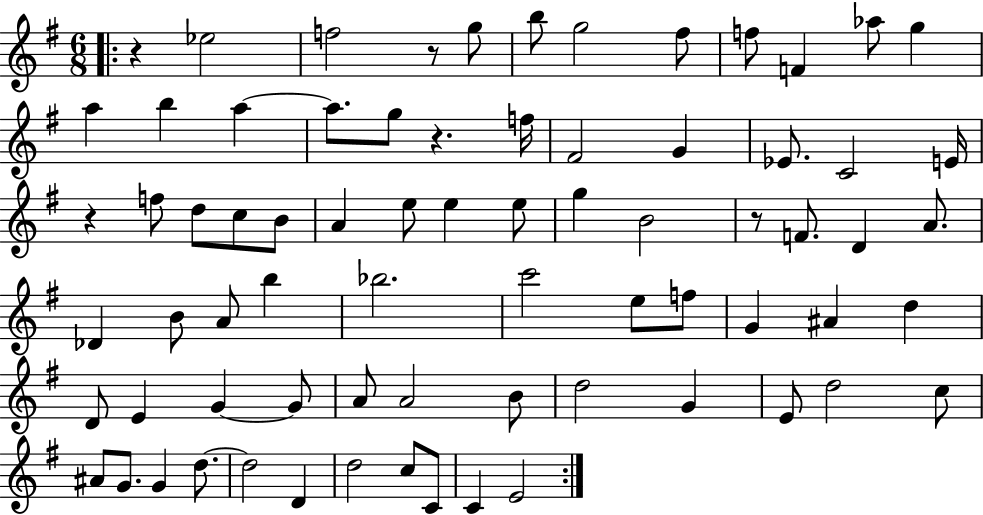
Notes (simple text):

R/q Eb5/h F5/h R/e G5/e B5/e G5/h F#5/e F5/e F4/q Ab5/e G5/q A5/q B5/q A5/q A5/e. G5/e R/q. F5/s F#4/h G4/q Eb4/e. C4/h E4/s R/q F5/e D5/e C5/e B4/e A4/q E5/e E5/q E5/e G5/q B4/h R/e F4/e. D4/q A4/e. Db4/q B4/e A4/e B5/q Bb5/h. C6/h E5/e F5/e G4/q A#4/q D5/q D4/e E4/q G4/q G4/e A4/e A4/h B4/e D5/h G4/q E4/e D5/h C5/e A#4/e G4/e. G4/q D5/e. D5/h D4/q D5/h C5/e C4/e C4/q E4/h